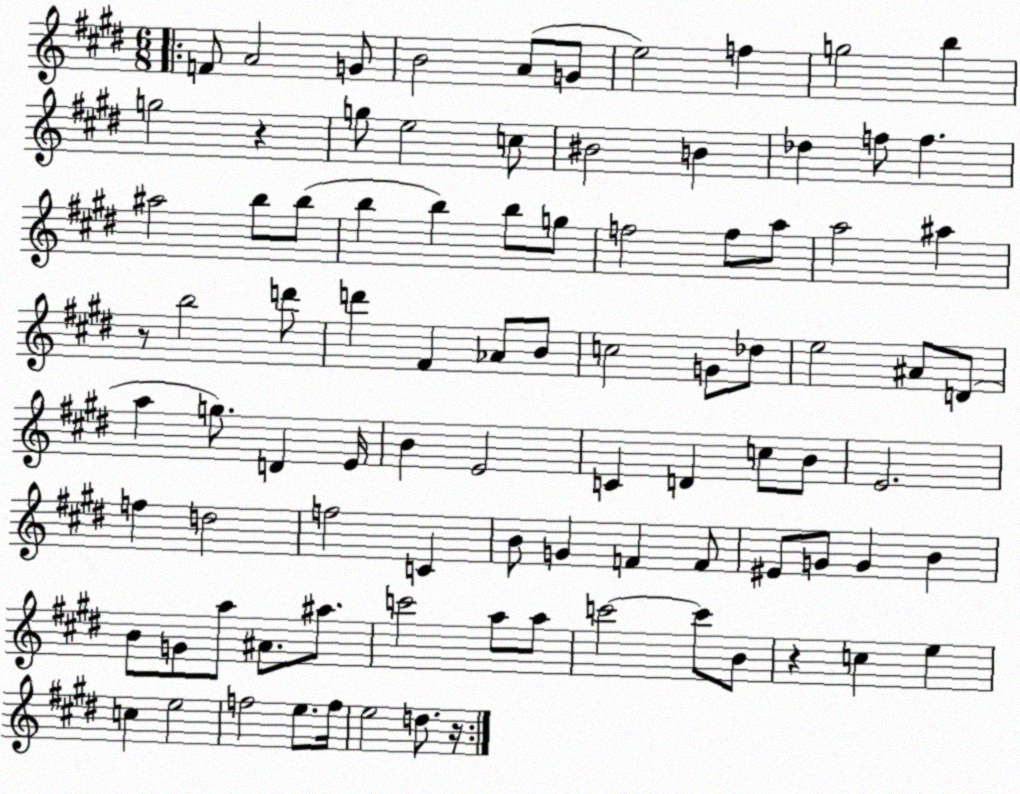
X:1
T:
M:6/8
L:1/8
K:E
|: =F A4 =G | B4 (A =G | e4) =f2 | =g4 b2 |
=g4 z2 | =g e4 =c | ^B4 =B2 | _d2 =f =f3 |
^a4 b (b | b2 b2) b =g | =f4 =f a | a4 ^a2 |
z b4 =d' | =d'2 F2 _A B | =c4 =G _d | e4 ^A (=D |
a2 =g3/2) =D2 E/2 | B2 E4 | =C2 =D2 =c B | E6 |
=f2 =d4 | =f4 =C2 | B =G2 =F2 =F | ^E =G =G2 B2 |
B =G a ^A3/2 ^a3/2 | =c'4 a a | =c'4- =c' B | z2 =c2 e2 |
=c2 e4 | =f4 e3/2 =f/2 | e4 =d3/2 z/2 :|